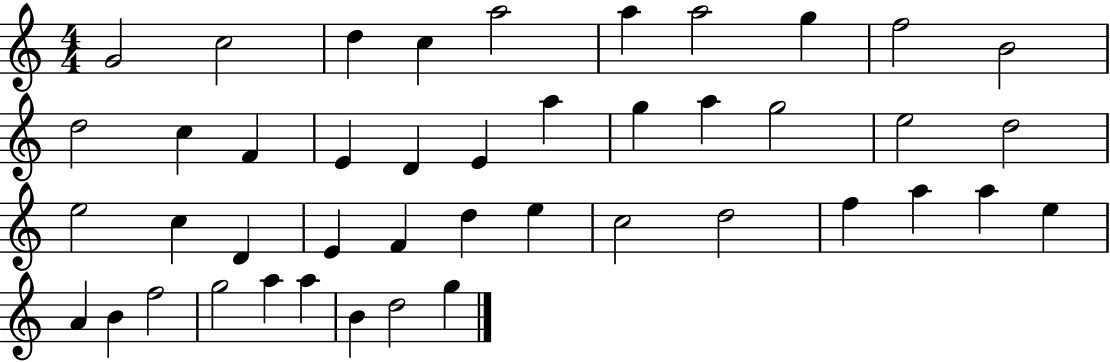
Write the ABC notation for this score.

X:1
T:
M:4/4
L:1/8
K:C
G4 c4 | d2 c2 a4 | a2 a4 g2 | f4 B4 |
d4 c2 F2 | E2 D2 E2 a2 | g2 a2 g4 | e4 d4 |
e4 c2 D2 | E2 F2 d2 e2 | c4 d4 | f2 a2 a2 e2 |
A2 B2 f4 | g4 a2 a2 | B2 d4 g2 |]